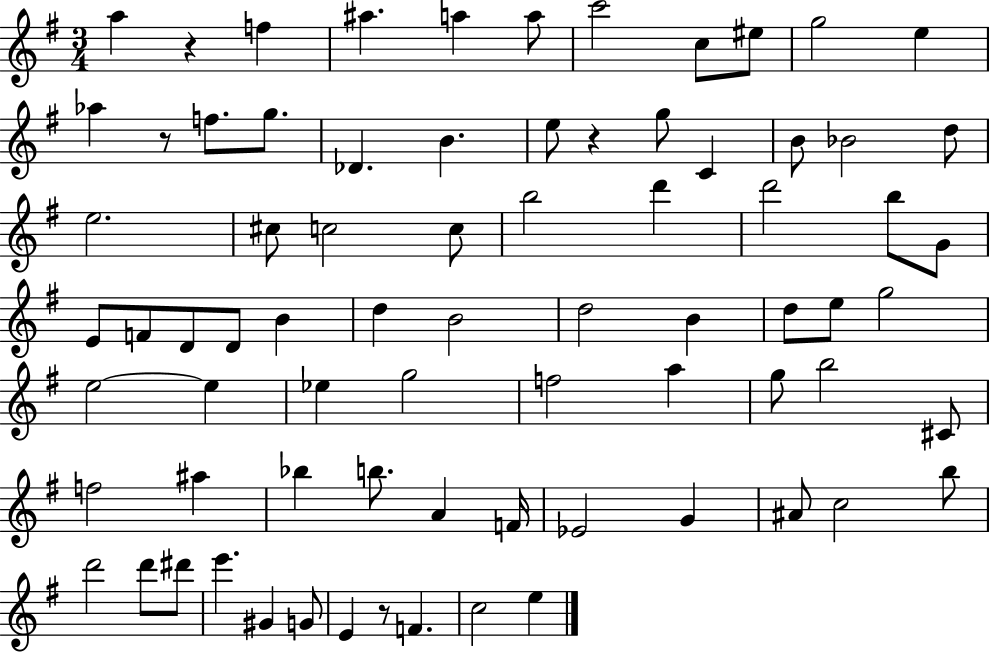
A5/q R/q F5/q A#5/q. A5/q A5/e C6/h C5/e E#5/e G5/h E5/q Ab5/q R/e F5/e. G5/e. Db4/q. B4/q. E5/e R/q G5/e C4/q B4/e Bb4/h D5/e E5/h. C#5/e C5/h C5/e B5/h D6/q D6/h B5/e G4/e E4/e F4/e D4/e D4/e B4/q D5/q B4/h D5/h B4/q D5/e E5/e G5/h E5/h E5/q Eb5/q G5/h F5/h A5/q G5/e B5/h C#4/e F5/h A#5/q Bb5/q B5/e. A4/q F4/s Eb4/h G4/q A#4/e C5/h B5/e D6/h D6/e D#6/e E6/q. G#4/q G4/e E4/q R/e F4/q. C5/h E5/q